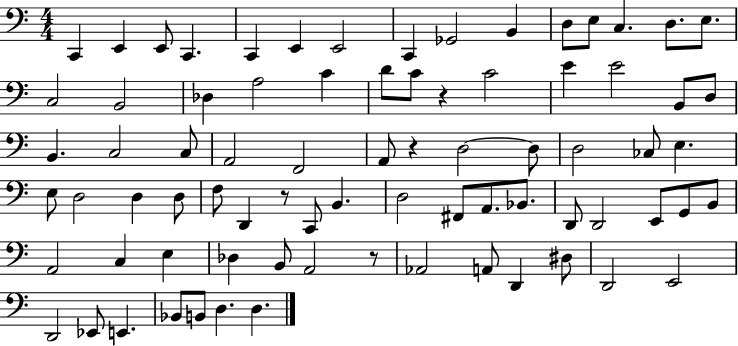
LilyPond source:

{
  \clef bass
  \numericTimeSignature
  \time 4/4
  \key c \major
  c,4 e,4 e,8 c,4. | c,4 e,4 e,2 | c,4 ges,2 b,4 | d8 e8 c4. d8. e8. | \break c2 b,2 | des4 a2 c'4 | d'8 c'8 r4 c'2 | e'4 e'2 b,8 d8 | \break b,4. c2 c8 | a,2 f,2 | a,8 r4 d2~ d8 | d2 ces8 e4. | \break e8 d2 d4 d8 | f8 d,4 r8 c,8 b,4. | d2 fis,8 a,8. bes,8. | d,8 d,2 e,8 g,8 b,8 | \break a,2 c4 e4 | des4 b,8 a,2 r8 | aes,2 a,8 d,4 dis8 | d,2 e,2 | \break d,2 ees,8 e,4. | bes,8 b,8 d4. d4. | \bar "|."
}